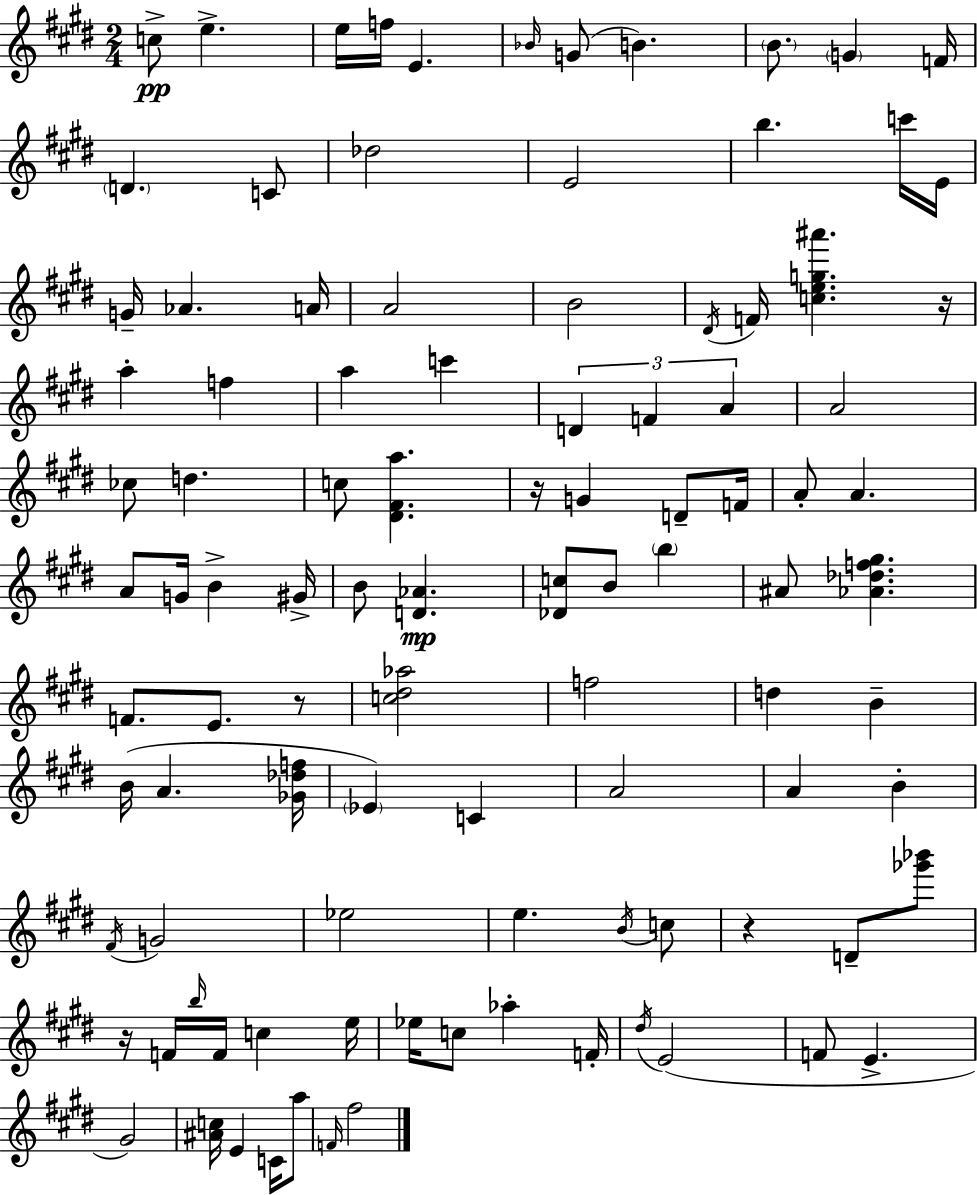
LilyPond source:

{
  \clef treble
  \numericTimeSignature
  \time 2/4
  \key e \major
  c''8->\pp e''4.-> | e''16 f''16 e'4. | \grace { bes'16 }( g'8 b'4.) | \parenthesize b'8. \parenthesize g'4 f'16 | \break \parenthesize d'4. c'8 | des''2 | e'2 | b''4. c'''16 e'16 | \break g'16-- aes'4. a'16 | a'2 | b'2 | \acciaccatura { dis'16 } f'16 <c'' e'' g'' ais'''>4. r16 | \break a''4-. f''4 | a''4 c'''4 | \tuplet 3/2 { d'4 f'4 a'4 } | a'2 | \break ces''8 d''4. | c''8 <dis' fis' a''>4. | r16 g'4 d'8-- f'16 | a'8-. a'4. | \break a'8 g'16 b'4-> gis'16-> | b'8 <d' aes'>4.\mp | <des' c''>8 b'8 \parenthesize b''4 | ais'8 <aes' des'' f'' gis''>4. | \break f'8. e'8. r8 | <c'' dis'' aes''>2 | f''2 | d''4 b'4-- | \break b'16( a'4. <ges' des'' f''>16 | \parenthesize ees'4) c'4 | a'2 | a'4 b'4-. | \break \acciaccatura { fis'16 } g'2 | ees''2 | e''4. \acciaccatura { b'16 } c''8 | r4 d'8-- <ges''' bes'''>8 | \break r16 f'16 \grace { b''16 } f'16 c''4 e''16 | ees''16 c''8 aes''4-. f'16-. | \acciaccatura { dis''16 } e'2( | f'8 e'4.-> | \break gis'2) | <ais' c''>16 e'4 c'16 a''8 | \grace { f'16 } fis''2 | \bar "|."
}